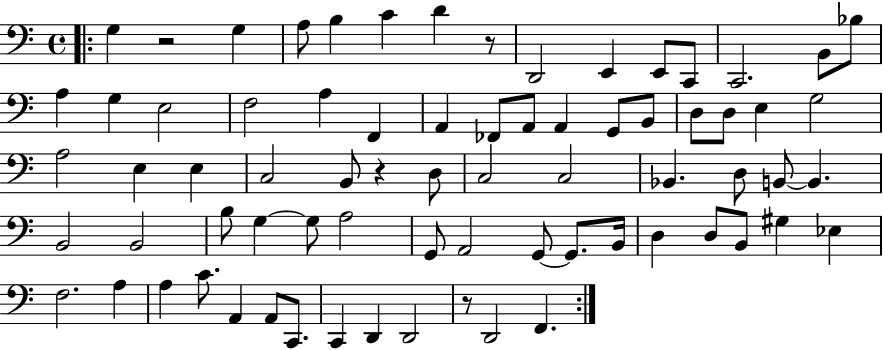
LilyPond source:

{
  \clef bass
  \time 4/4
  \defaultTimeSignature
  \key c \major
  \repeat volta 2 { \bar ".|:" g4 r2 g4 | a8 b4 c'4 d'4 r8 | d,2 e,4 e,8 c,8 | c,2. b,8 bes8 | \break a4 g4 e2 | f2 a4 f,4 | a,4 fes,8 a,8 a,4 g,8 b,8 | d8 d8 e4 g2 | \break a2 e4 e4 | c2 b,8 r4 d8 | c2 c2 | bes,4. d8 b,8~ b,4. | \break b,2 b,2 | b8 g4~ g8 a2 | g,8 a,2 g,8~ g,8. b,16 | d4 d8 b,8 gis4 ees4 | \break f2. a4 | a4 c'8. a,4 a,8 c,8. | c,4 d,4 d,2 | r8 d,2 f,4. | \break }
}